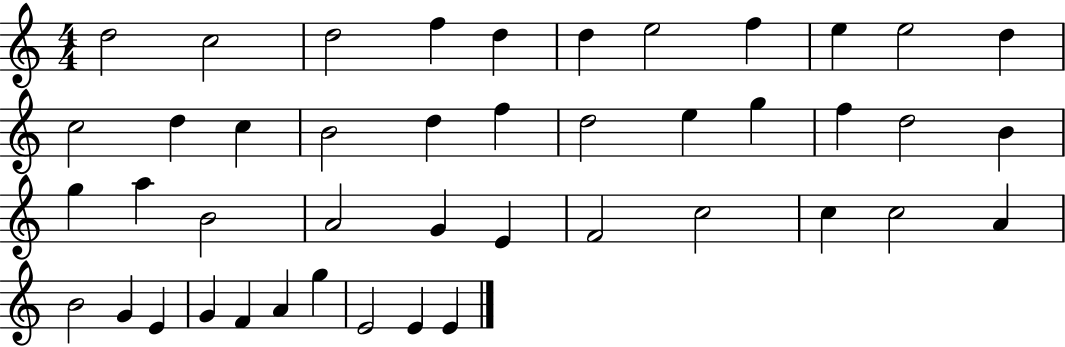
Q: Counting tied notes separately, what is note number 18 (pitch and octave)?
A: D5